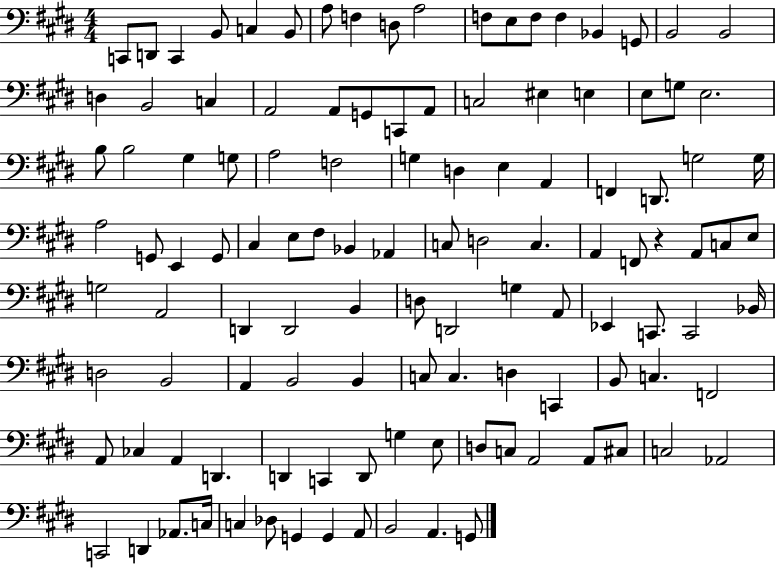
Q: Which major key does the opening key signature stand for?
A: E major